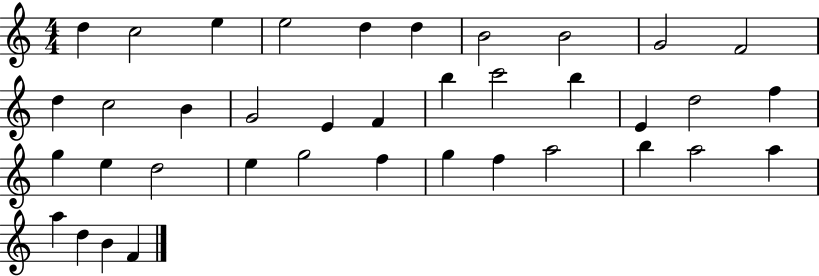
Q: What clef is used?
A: treble